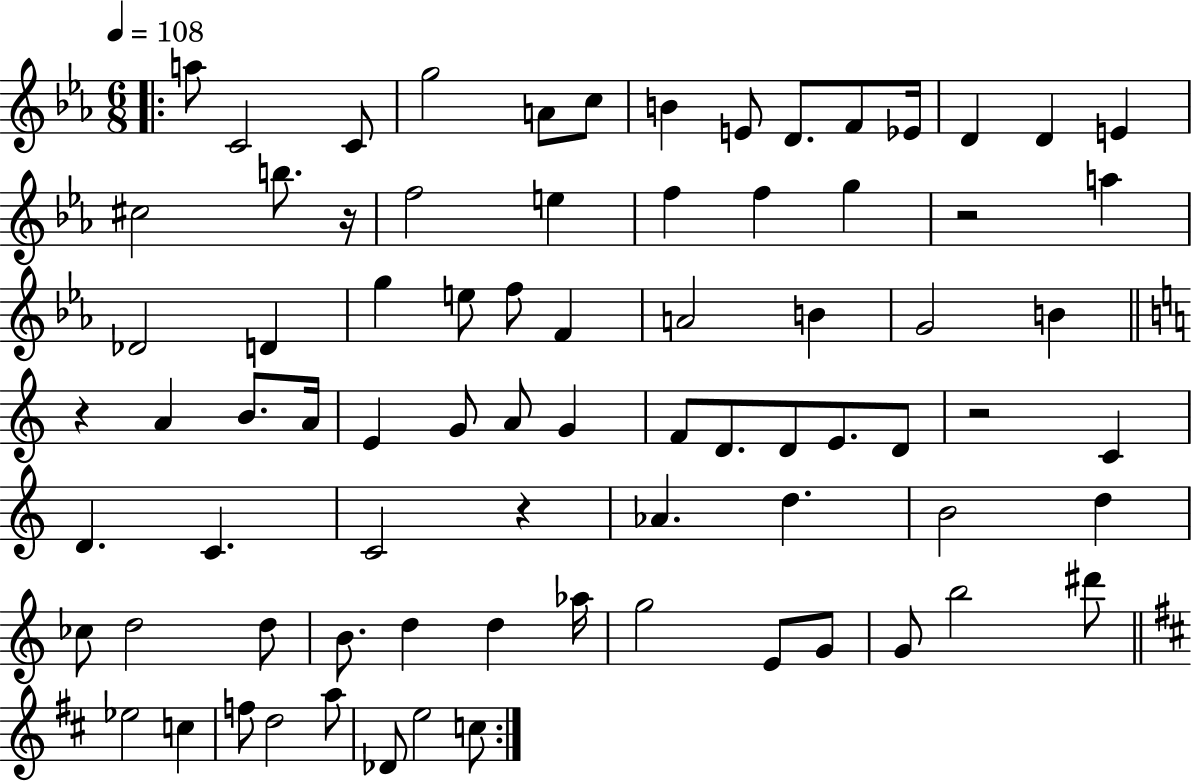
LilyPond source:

{
  \clef treble
  \numericTimeSignature
  \time 6/8
  \key ees \major
  \tempo 4 = 108
  \repeat volta 2 { \bar ".|:" a''8 c'2 c'8 | g''2 a'8 c''8 | b'4 e'8 d'8. f'8 ees'16 | d'4 d'4 e'4 | \break cis''2 b''8. r16 | f''2 e''4 | f''4 f''4 g''4 | r2 a''4 | \break des'2 d'4 | g''4 e''8 f''8 f'4 | a'2 b'4 | g'2 b'4 | \break \bar "||" \break \key a \minor r4 a'4 b'8. a'16 | e'4 g'8 a'8 g'4 | f'8 d'8. d'8 e'8. d'8 | r2 c'4 | \break d'4. c'4. | c'2 r4 | aes'4. d''4. | b'2 d''4 | \break ces''8 d''2 d''8 | b'8. d''4 d''4 aes''16 | g''2 e'8 g'8 | g'8 b''2 dis'''8 | \break \bar "||" \break \key b \minor ees''2 c''4 | f''8 d''2 a''8 | des'8 e''2 c''8 | }
}